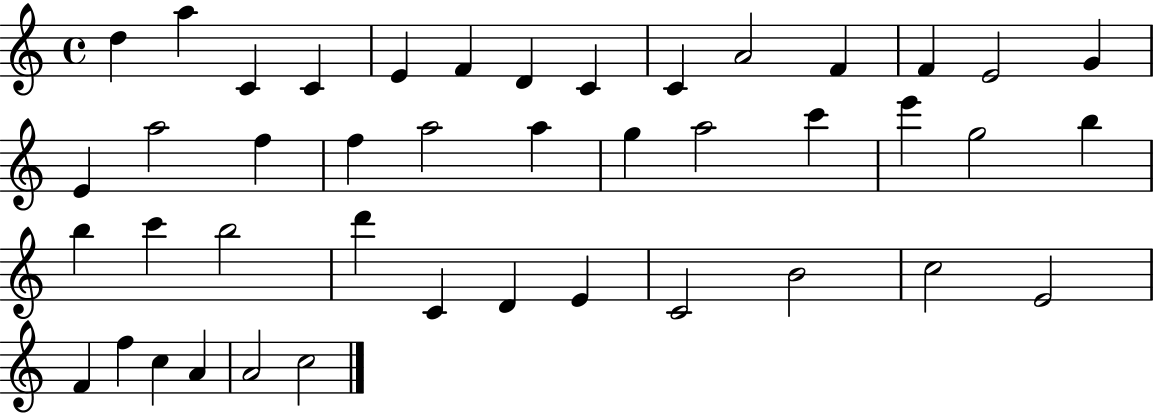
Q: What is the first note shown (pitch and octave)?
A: D5